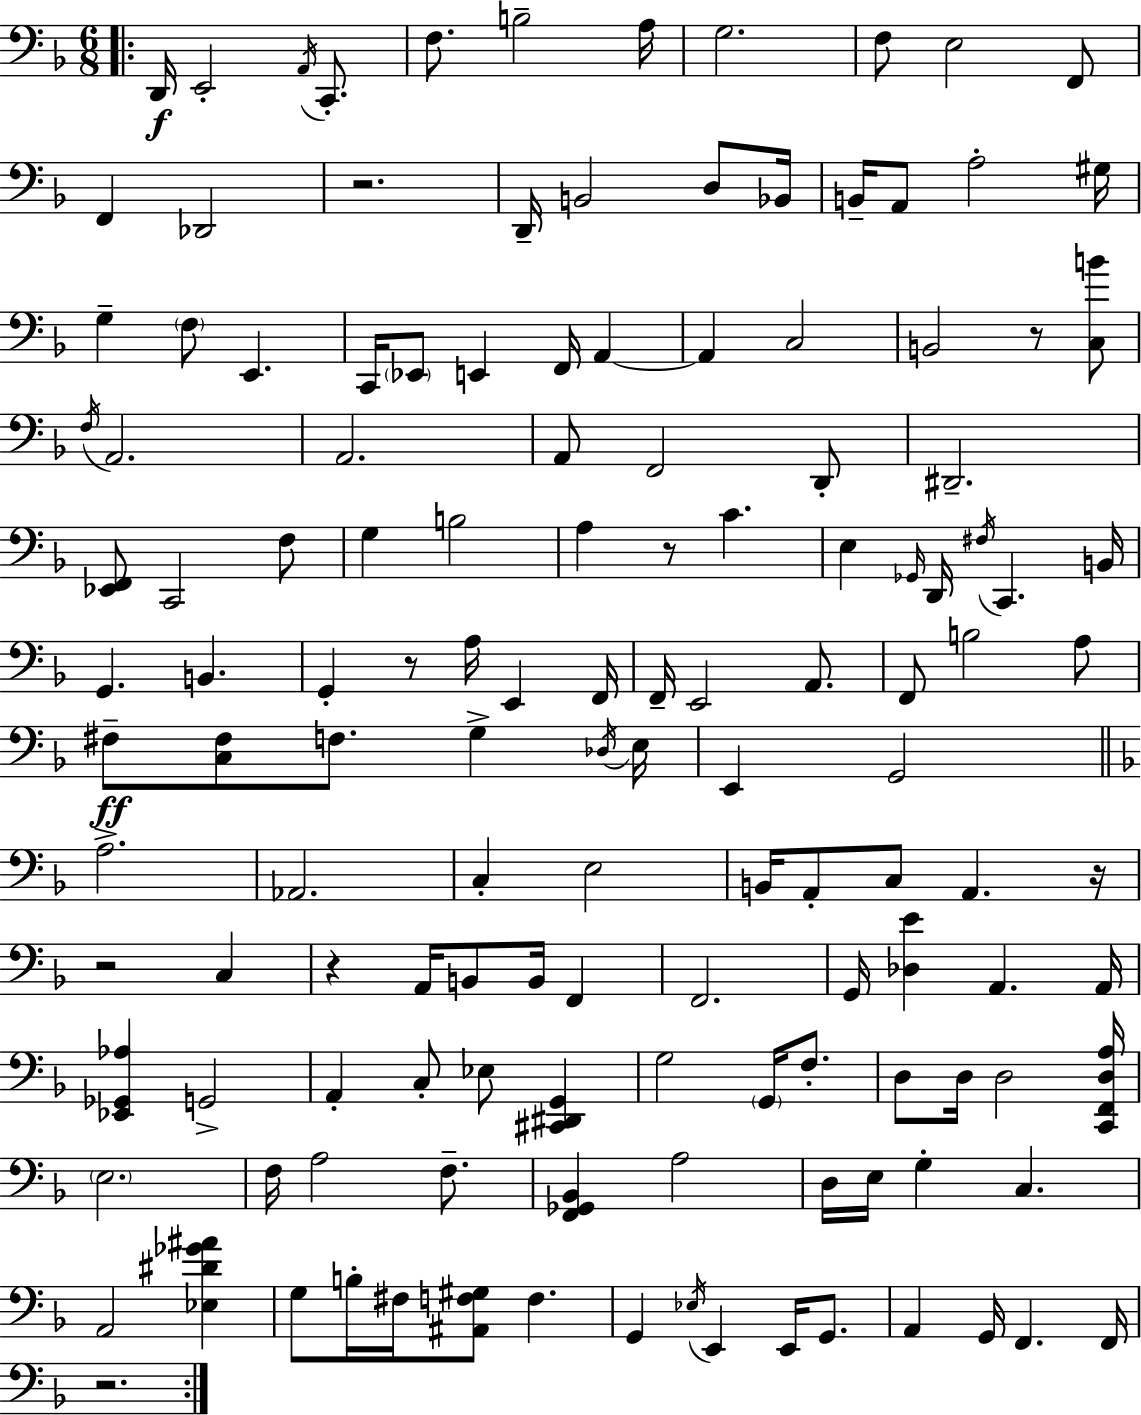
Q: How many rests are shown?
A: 8